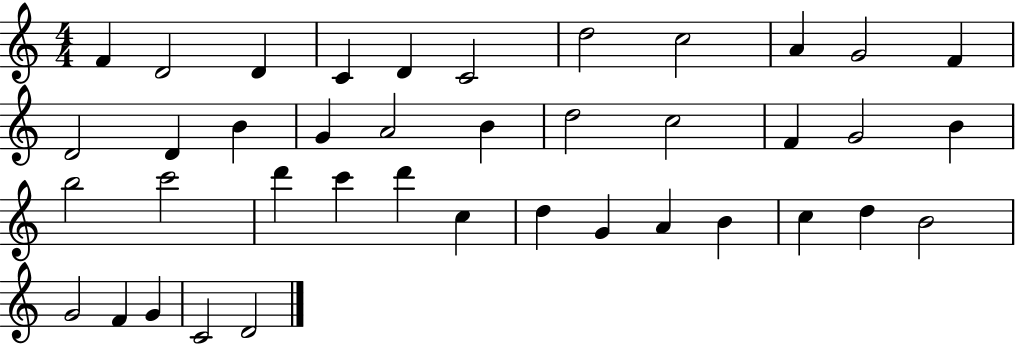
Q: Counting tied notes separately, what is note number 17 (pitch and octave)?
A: B4